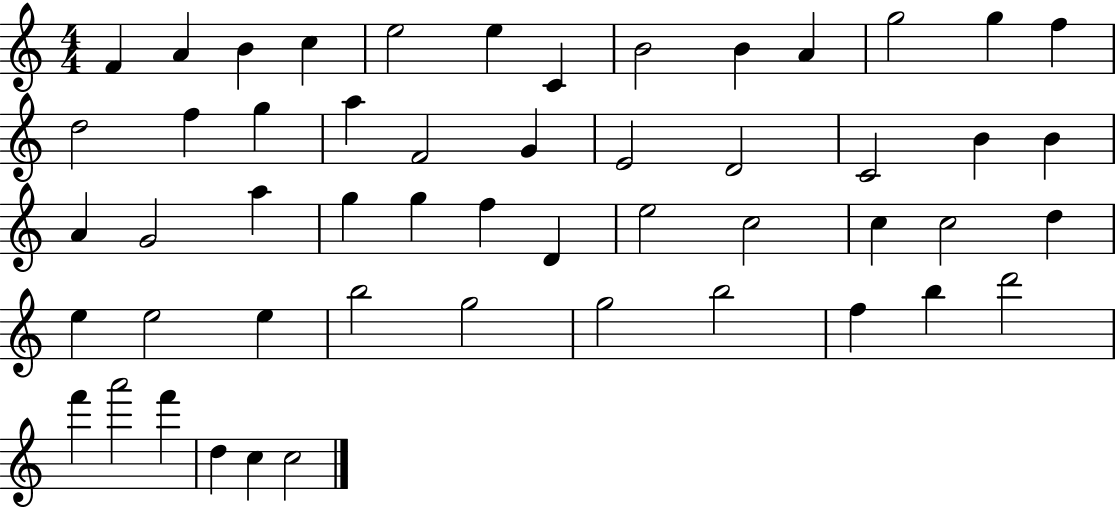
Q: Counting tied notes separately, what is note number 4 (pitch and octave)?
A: C5